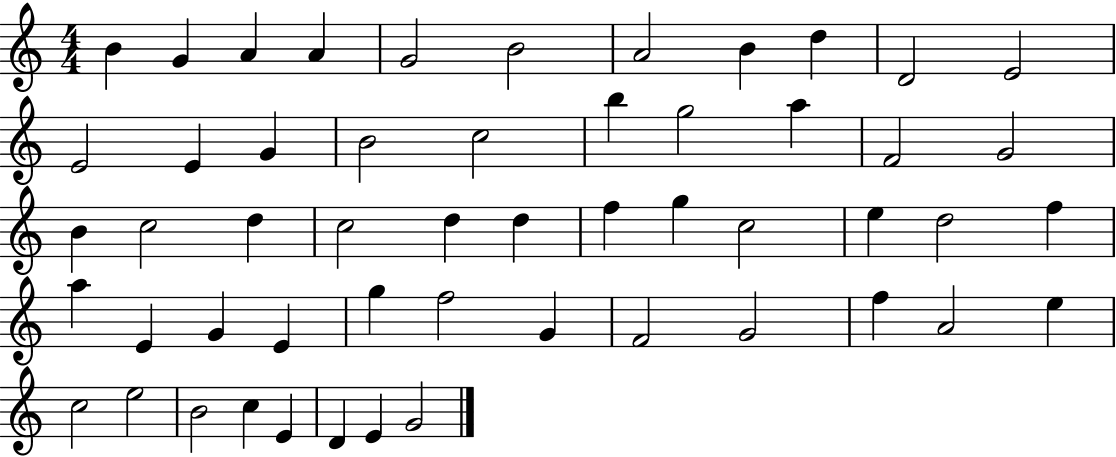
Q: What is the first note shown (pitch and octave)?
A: B4